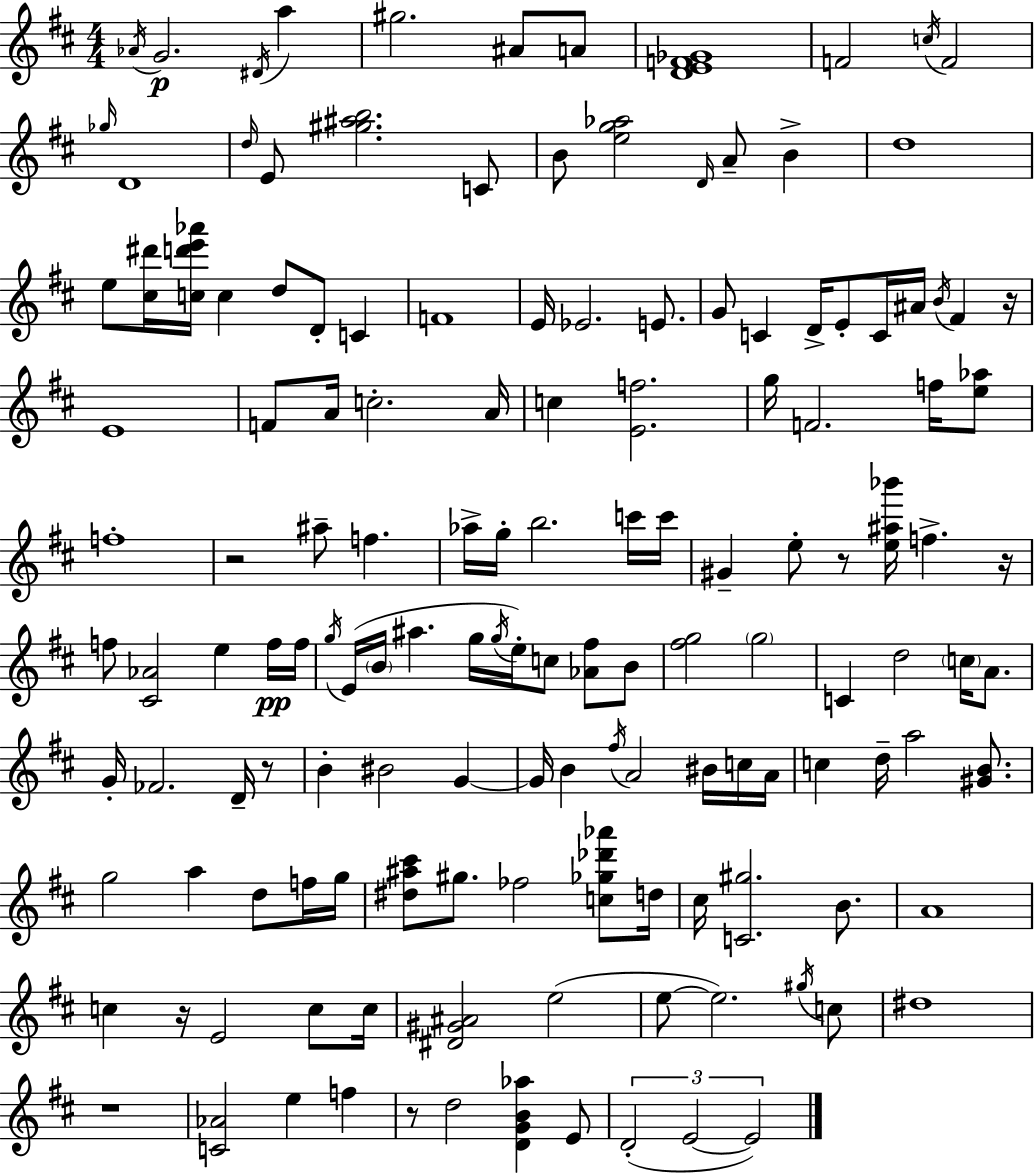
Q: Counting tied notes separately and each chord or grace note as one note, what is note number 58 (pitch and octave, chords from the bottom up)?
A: G5